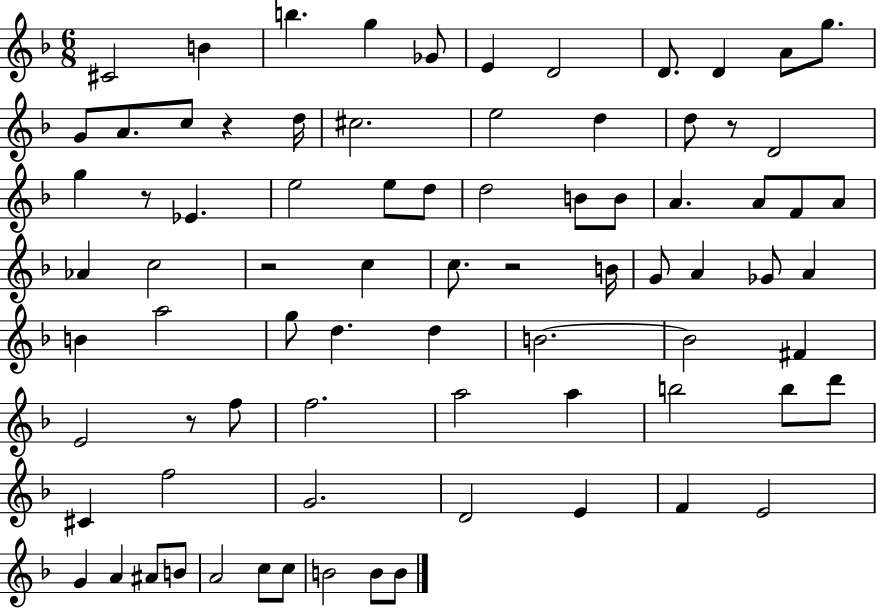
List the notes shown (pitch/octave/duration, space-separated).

C#4/h B4/q B5/q. G5/q Gb4/e E4/q D4/h D4/e. D4/q A4/e G5/e. G4/e A4/e. C5/e R/q D5/s C#5/h. E5/h D5/q D5/e R/e D4/h G5/q R/e Eb4/q. E5/h E5/e D5/e D5/h B4/e B4/e A4/q. A4/e F4/e A4/e Ab4/q C5/h R/h C5/q C5/e. R/h B4/s G4/e A4/q Gb4/e A4/q B4/q A5/h G5/e D5/q. D5/q B4/h. B4/h F#4/q E4/h R/e F5/e F5/h. A5/h A5/q B5/h B5/e D6/e C#4/q F5/h G4/h. D4/h E4/q F4/q E4/h G4/q A4/q A#4/e B4/e A4/h C5/e C5/e B4/h B4/e B4/e